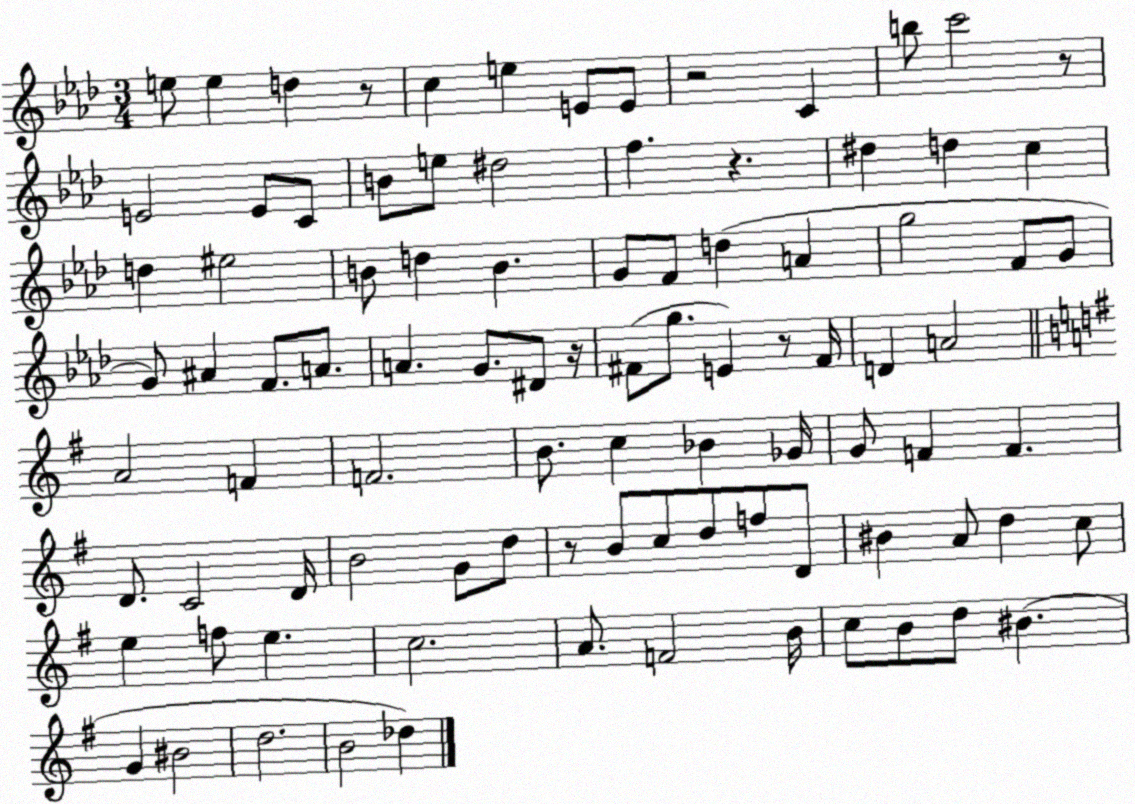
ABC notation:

X:1
T:
M:3/4
L:1/8
K:Ab
=e =e2 =d2 z | c2 =e2 =E =E | z4 C2 | =b c'4 z |
=E4 =E C | =B =e ^d4 | f3 z3 | ^d2 =d2 c2 |
=d2 ^e4 | =B =d2 =B3 | G F (=d2 =A2 | g4 F G |
G) ^A2 F3/2 =A3/2 | =A3 G3/2 ^D z/2 | (^F g3/2 =E2) z ^F/2 | =D2 =A4 ||
K:G
A4 =F2 | =F6 | B3/2 c2 _B2 _G/2 | G =F2 =F3 |
D3/2 C4 D/2 | B4 G d | z B c d =f D | ^B2 A d2 c |
e2 =f e3 | c6 | A3/2 =F4 B/2 | c B d (^B3 |
G2 ^B4 | d6 | B4 _d2) |]